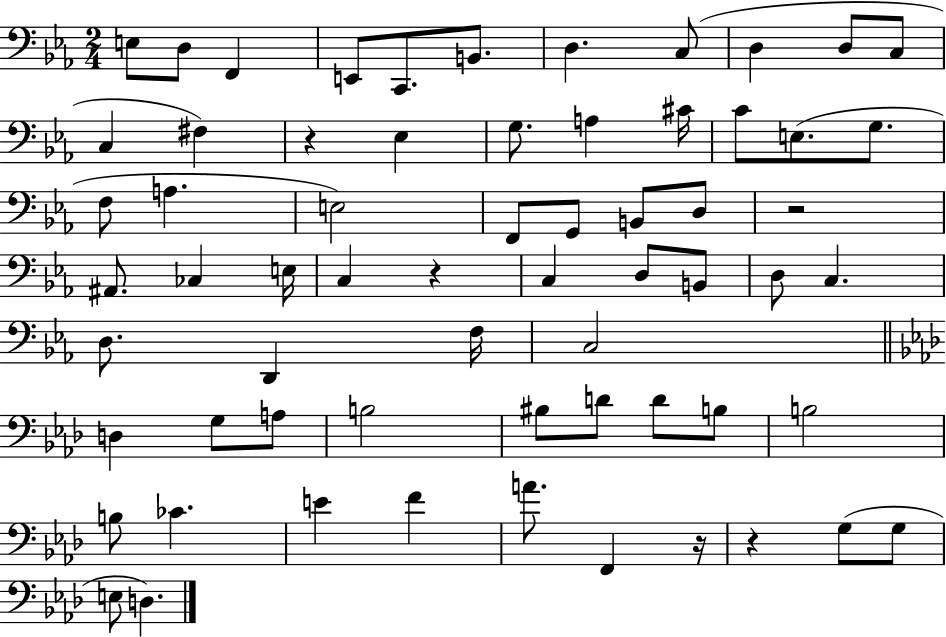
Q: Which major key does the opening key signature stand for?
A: Eb major